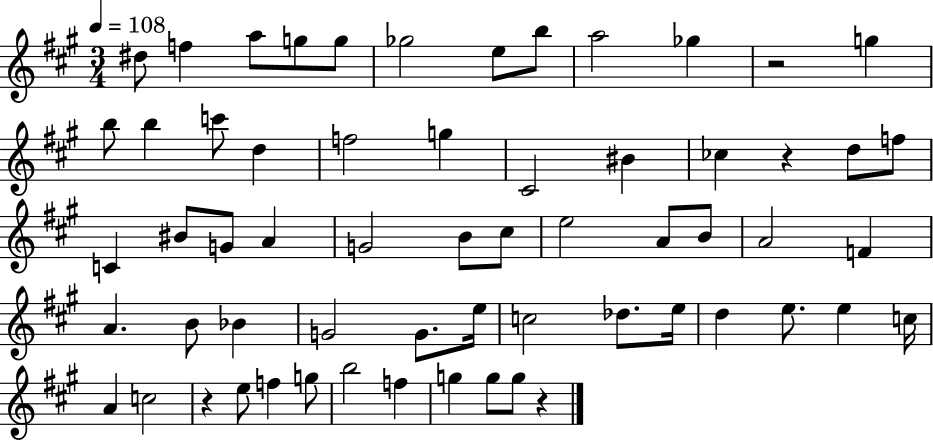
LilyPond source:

{
  \clef treble
  \numericTimeSignature
  \time 3/4
  \key a \major
  \tempo 4 = 108
  dis''8 f''4 a''8 g''8 g''8 | ges''2 e''8 b''8 | a''2 ges''4 | r2 g''4 | \break b''8 b''4 c'''8 d''4 | f''2 g''4 | cis'2 bis'4 | ces''4 r4 d''8 f''8 | \break c'4 bis'8 g'8 a'4 | g'2 b'8 cis''8 | e''2 a'8 b'8 | a'2 f'4 | \break a'4. b'8 bes'4 | g'2 g'8. e''16 | c''2 des''8. e''16 | d''4 e''8. e''4 c''16 | \break a'4 c''2 | r4 e''8 f''4 g''8 | b''2 f''4 | g''4 g''8 g''8 r4 | \break \bar "|."
}